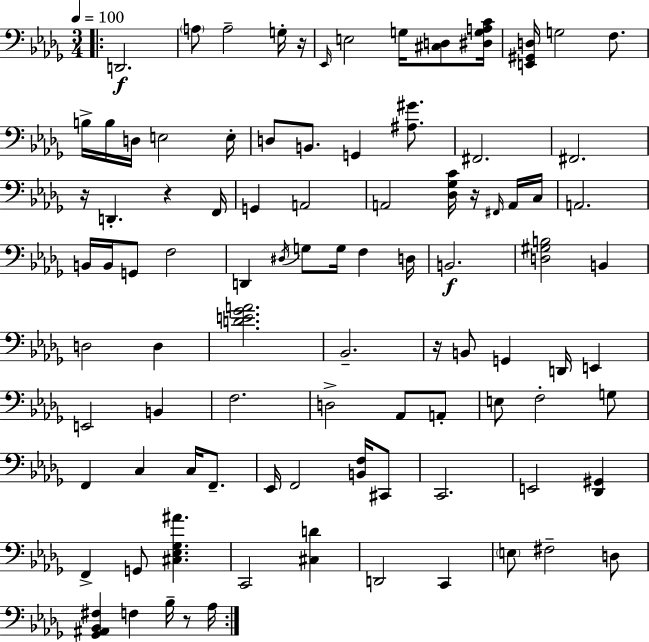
{
  \clef bass
  \numericTimeSignature
  \time 3/4
  \key bes \minor
  \tempo 4 = 100
  \repeat volta 2 { \bar ".|:" d,2.\f | \parenthesize a8 a2-- g16-. r16 | \grace { ees,16 } e2 g16 <cis d>8 <dis g a c'>16 | <e, gis, d>16 g2 f8. | \break b16-> b16 d16 e2 e16-. | d8 b,8. g,4 <ais gis'>8. | fis,2. | fis,2. | \break r16 d,4.-. r4 f,16 | g,4 a,2 | a,2 <des ges c'>16 r16 \grace { fis,16 } a,16 c16 | a,2. | \break b,16 b,16 g,8 f2 | d,4 \acciaccatura { dis16 } g8 g16 f4 d16 | b,2.\f | <d gis b>2 b,4 | \break d2 d4 | <d' e' ges' a'>2. | bes,2.-- | r16 b,8 g,4 d,16 e,4 | \break e,2 b,4 | f2. | d2-> aes,8 a,8-. | e8 f2-. g8 | \break f,4 c4 c16 f,8.-- | ees,16 f,2 <b, f>16 cis,8 | c,2. | e,2 <des, gis,>4 | \break f,4-> g,8 <cis ees ges ais'>4. | c,2 <cis d'>4 | d,2 c,4 | \parenthesize e8 fis2-- d8 | \break <ges, ais, bes, fis>4 f4 bes16-- r8 aes16 | }
}